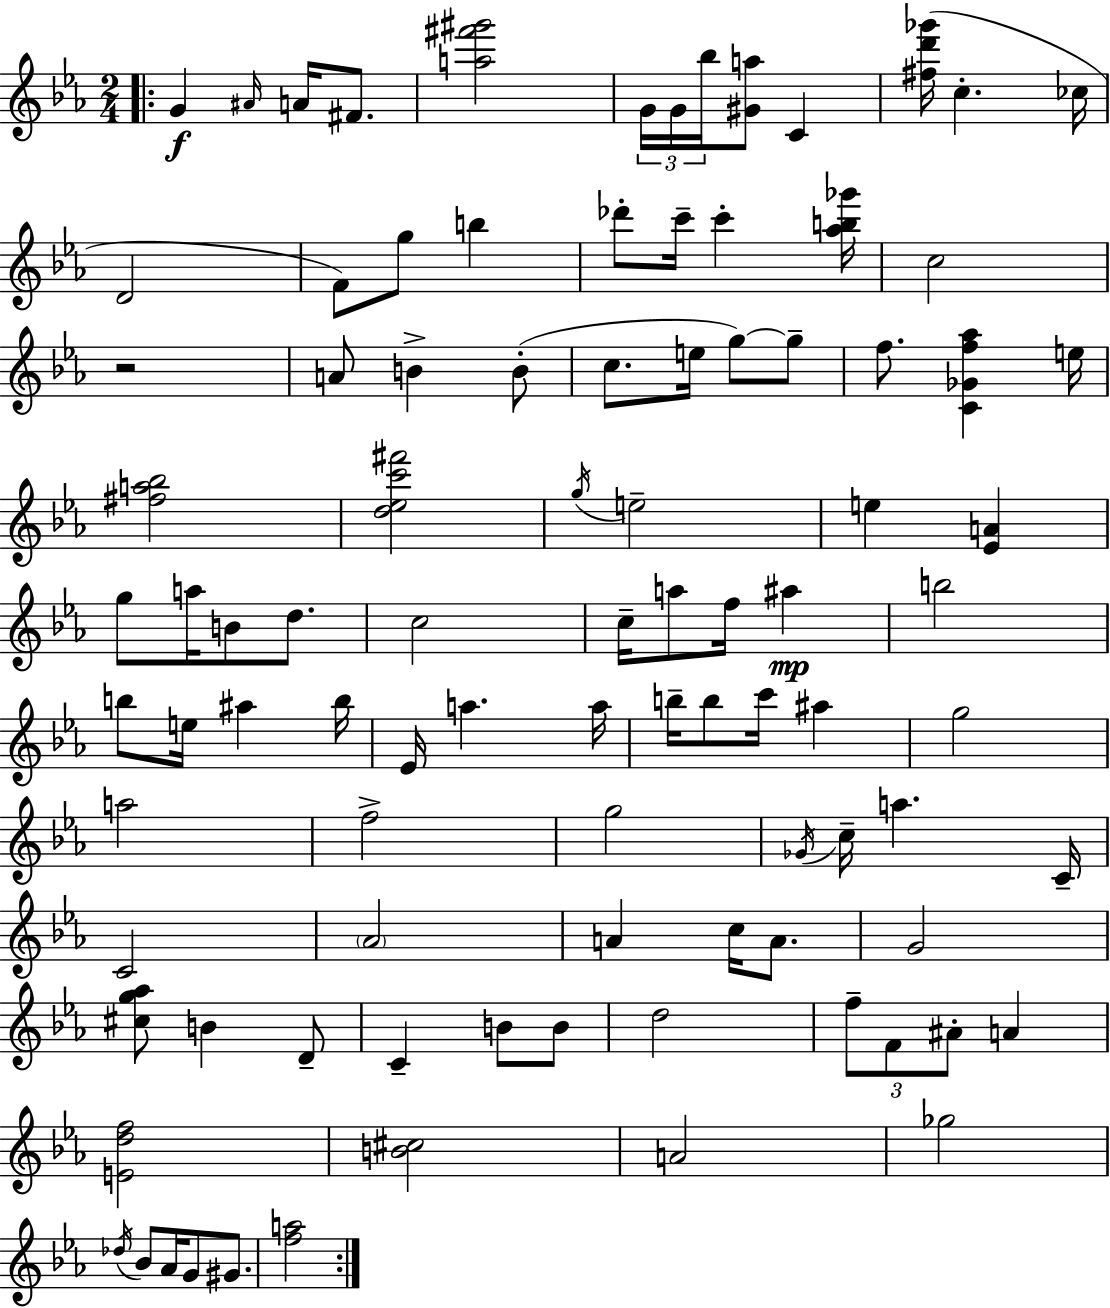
X:1
T:
M:2/4
L:1/8
K:Eb
|: !f!G2 {^A/2} =A/2 ^F3/2 | [=a^f'^g']4 | (3G/2 G/2 b/2 [^G=a] C2 | ([^fd'_g']/2 .c3 _c/2 |
D4 | F) g =b2 | ._d' !tenuto!c'/2 .c'2 [a=b_g']/2 | c4 |
z4 | =A !accent!=B2 (.=B | c3/2 =e/2 g-) !tenuto!g | f3/2 [C_Gfa]2 =e/2 |
[^f=ab]4 | [dec'^f']4 | {/g/2} !tenuto!=e4 | =e2 [_E=A]2 |
g =a/2 =B d3/2 | c4 | !tenuto!c/2 =a f/2 !mp!^a2 | =b4 |
=b =e/2 ^a2 =b/2 | E/2 =a3 =a/2 | !tenuto!=b/2 =b c'/2 ^a2 | g4 |
=a4 | !accent!f4 | g4 | {/_G/2} !tenuto!c/2 =a3 !tenuto!C/2 |
C4 | A4 | =A2 c/2 =A3/2 | G4 |
[^cga] =B2 !tenuto!D | !tenuto!C2 =B =B | d4 | (3!tenuto!f F .^A =A2 |
[=Edf]4 | [=B^c]4 | =A4 | _g4 |
{/_d/2} B A/2 G ^G3/2 | [f=a]4 :|